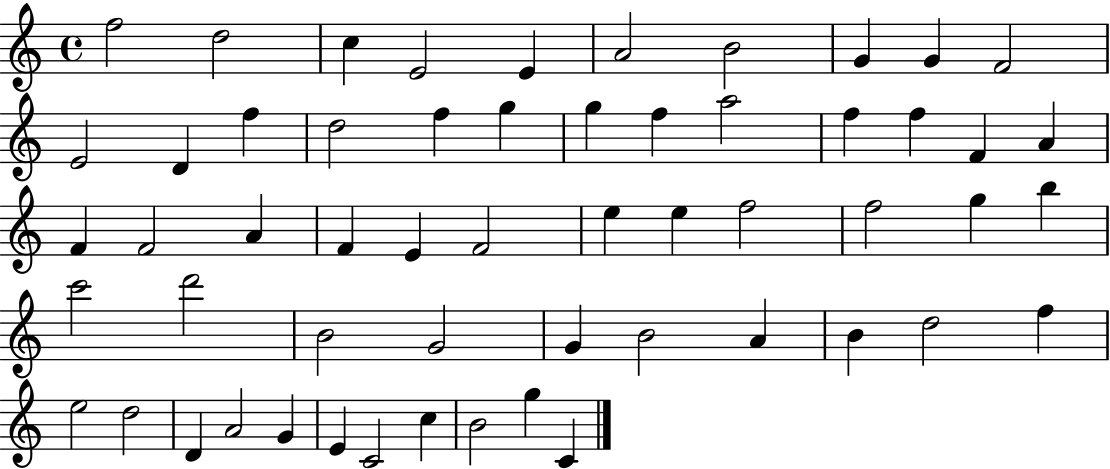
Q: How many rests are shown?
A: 0